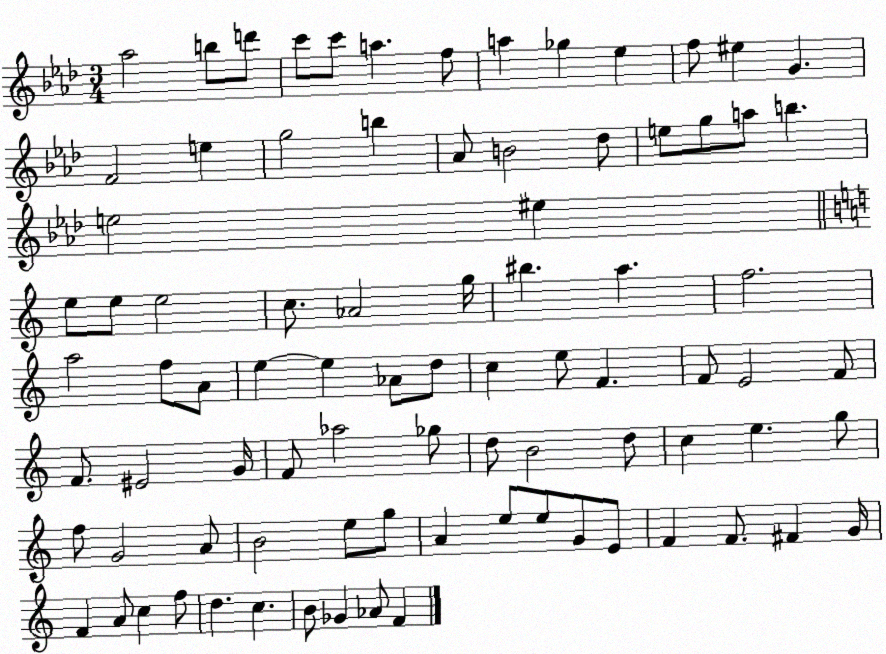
X:1
T:
M:3/4
L:1/8
K:Ab
a4 =b =d' | c' c' =a3 f | =a2 _g2 e2 | f ^e2 G3 |
F4 =e2 | g4 =b2 | A =B4 d | =e g =a =b3 |
=e4 ^e2 ||
K:C
e e e4 | c3/2 _A4 g/2 | ^b3 a3 | f6 |
a4 f A | e2- e2 _A d | c2 e F3 | F E4 F |
F3/2 ^E4 G/2 | F _a4 _g | d B4 d | c2 e3 g |
f G4 A | B4 e g | A2 e e G E | F2 F3/2 ^F2 G/2 |
F2 A c2 f | d3 c3 | B _G2 _A F2 |]